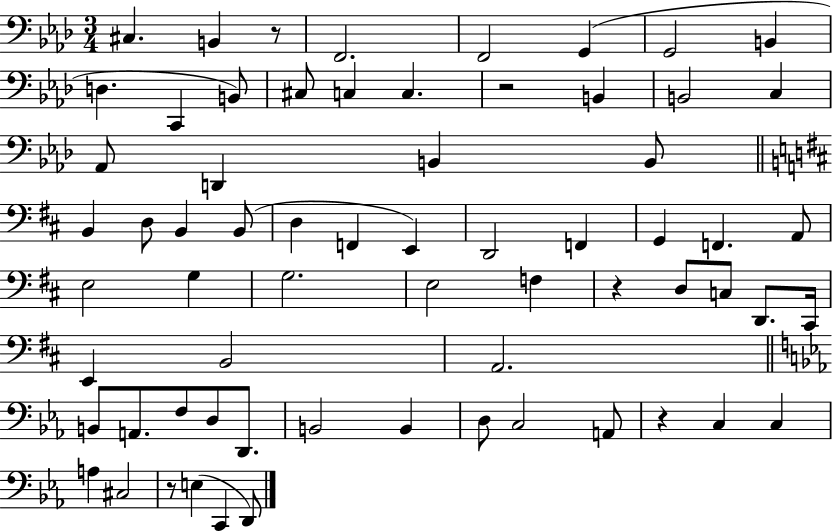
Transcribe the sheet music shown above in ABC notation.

X:1
T:
M:3/4
L:1/8
K:Ab clef=bass
^C,3 =B,,2 z | F,,6 | F,,4 (G,,2 | G,,4 =B,,2 |
=D,3 C,,2 =B,,) | ^C, =C,2 =C,3 | z4 =B,,2 | =B,,4 C,2 |
A,, =D,,2 =B,,2 =B,, ||
K:D clef=bass
B,,2 D, B,,2 (B,, | D,2 =F,,2 E,,2) | D,,4 =F,,2 | G,,2 =F,,3 A,, |
E,4 G,2 | G,6 | E,4 =F,2 | z2 D, =C, D,,3/2 ^C,,/2 |
E,,2 B,,4 | A,,6 ||
K:Cm clef=bass
=B,, =A,,3/2 F, D, D,,3/2 | =B,,4 =B,,2 | D, C,4 =A,, | z2 C,2 C,2 |
=A,2 ^C,4 | z (=E,2 C,,2 D,,) |]